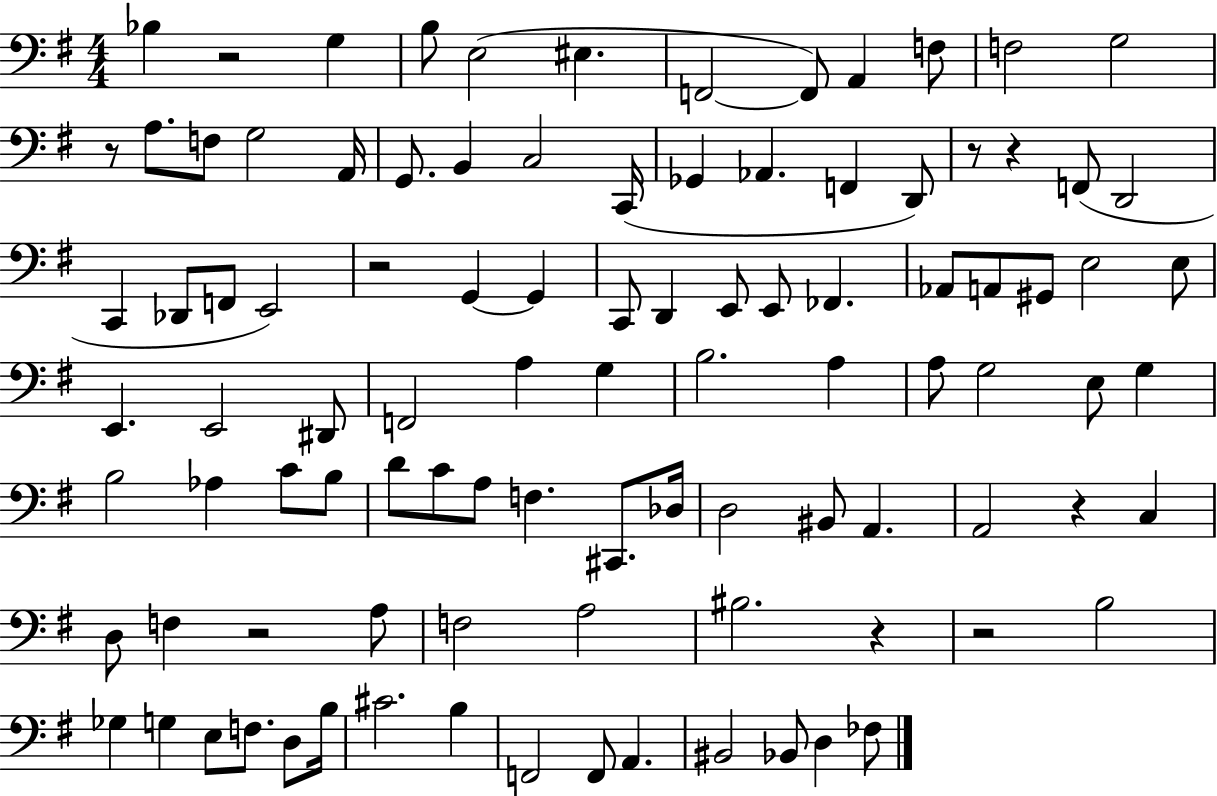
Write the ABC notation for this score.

X:1
T:
M:4/4
L:1/8
K:G clef=bass
_B,2 z4 G,2 | B, (E,4 ^E,3 | =F,,4- =F,,) A,,2 =F, | =F,4 G,4 |
z A,3/2 =F, G,4 A,,/2 | G,,3/2 B,,2 C,4 (C,,/2 | _G,,2 _A,,3 =F,,2 D,,) | z z2 (=F,, D,,4 |
C,,2 _D,, =F,, E,,4) | z4 G,,2- G,,2 | C,, D,,2 E,, E,, _F,,3 | _A,, =A,, ^G,, E,4 E, |
E,,3 E,,4 ^D,, | =F,,4 A,2 G,2 | B,6 A,2 | A, G,4 E, G,2 |
B,4 _A,2 C B, | D C A, =F,3 ^C,,3/2 _D,/2 | D,4 ^B,, A,,3 | A,,4 z2 C,2 |
D, =F,2 z4 A, | =F,4 A,4 | ^B,6 z2 | z4 B,4 |
_G,2 =G,2 E, =F,3/2 D, B,/2 | ^C6 B,2 | =F,,4 =F,, A,,3 | ^B,,4 _B,, D,2 _F, |]